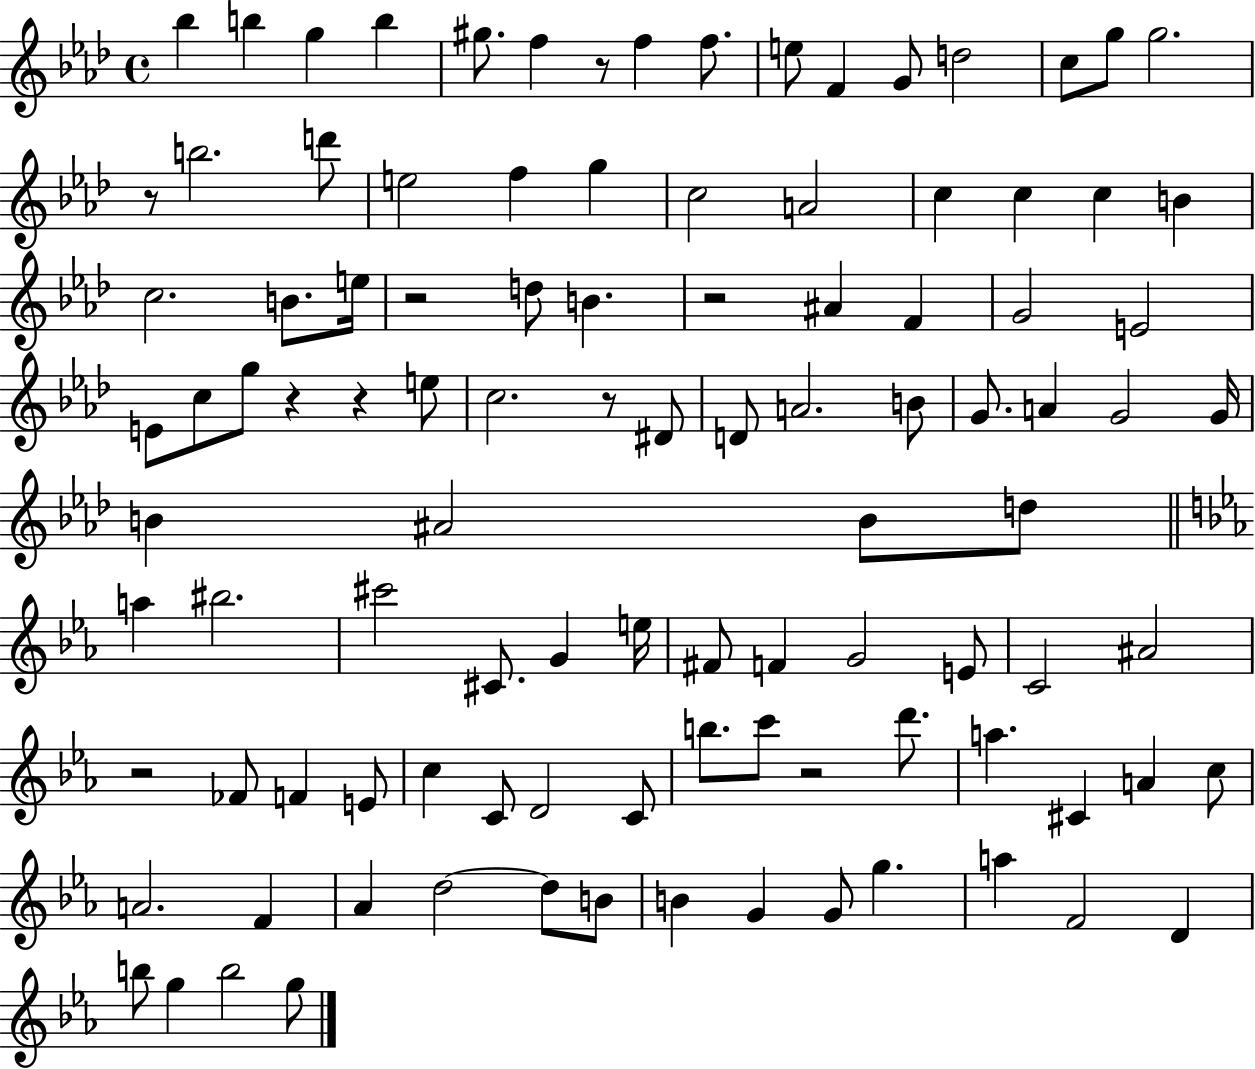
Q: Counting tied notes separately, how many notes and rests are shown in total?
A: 104